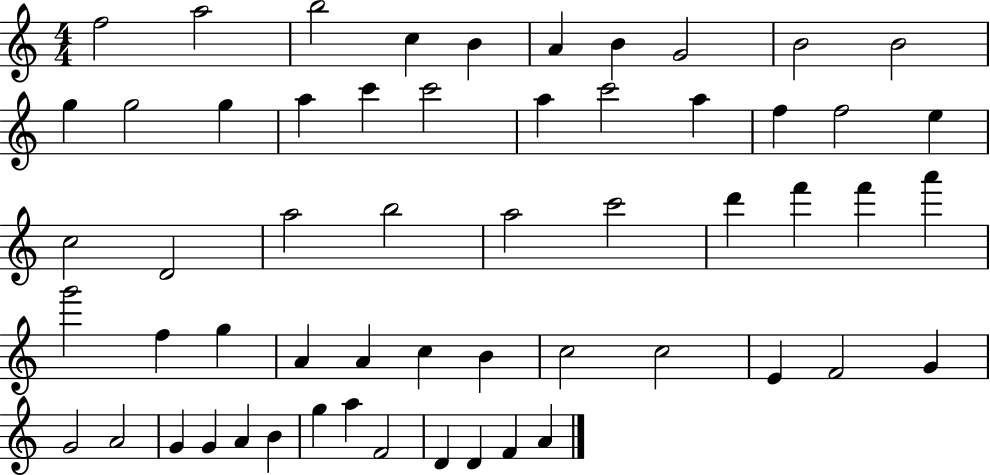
{
  \clef treble
  \numericTimeSignature
  \time 4/4
  \key c \major
  f''2 a''2 | b''2 c''4 b'4 | a'4 b'4 g'2 | b'2 b'2 | \break g''4 g''2 g''4 | a''4 c'''4 c'''2 | a''4 c'''2 a''4 | f''4 f''2 e''4 | \break c''2 d'2 | a''2 b''2 | a''2 c'''2 | d'''4 f'''4 f'''4 a'''4 | \break g'''2 f''4 g''4 | a'4 a'4 c''4 b'4 | c''2 c''2 | e'4 f'2 g'4 | \break g'2 a'2 | g'4 g'4 a'4 b'4 | g''4 a''4 f'2 | d'4 d'4 f'4 a'4 | \break \bar "|."
}